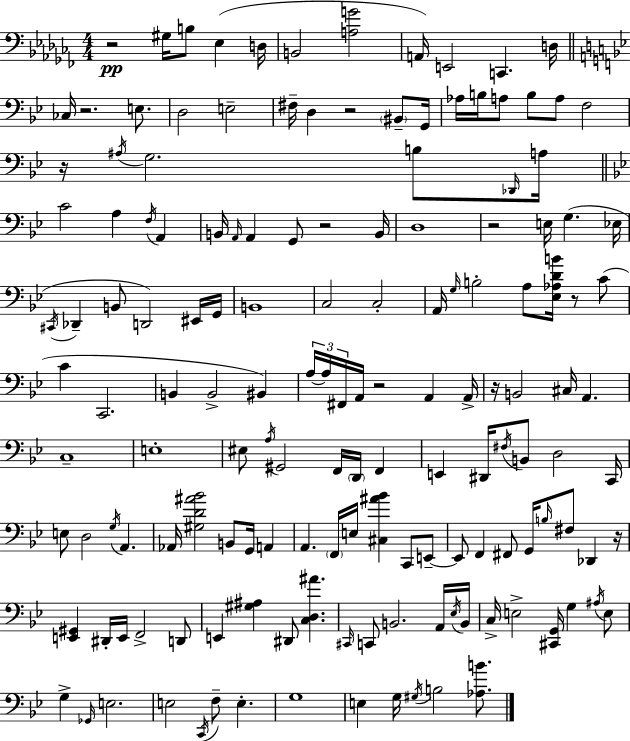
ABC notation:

X:1
T:
M:4/4
L:1/8
K:Abm clef=bass
!pp!z4 ^G,/2 =B, (E,2 =D,/2 | =B,,4 [=A,=G]4 | =A,,/2) =E,,4 =C,,3 =D,/2 ||
K:Bb clef=bass
_C,/2 z6 =E,3/2 | D,4 !tenuto!=E,4 | !tenuto!^F,/2 D,2 z4 !tenuto!^B,, G,,/2 | _A,/2 =B,/2 =A, =B, =A, F,4 |
z/2 {/^A,/2} G,6 =B, {_D,,/2} =A,/2 ||
K:Bb clef=bass
C4 A,2 {/F,/2} A,,2 | =B,,/2 {A,,/2} A,,2 G,, z4 =B,,/2 | D,8 | z4 =E,/2 (G,3 _E,/2 |
{/^C,,/2} !tenuto!_D,,2 =B,, =D,,4) ^E,,/2 G,,/2 | =B,,8 | C,4 .C,4 | A,,/2 {G,/2} .=B,4 A, [E,_A,D=B]/2 z (C |
C2 C,,6 | =B,,2 !accent!=B,,4 ^B,,2) | (3A,/2- A,/2 ^F,,/2 A,,/2 z4 A,,2 !accent!A,,/2 | z/2 =B,,4 ^C,/2 A,,3 |
!tenuto!C,8 | .=E,8 | ^E, {/A,/2} ^G,,4 F,,/2 D,,/2 F,,2 | =E,,2 ^D,,/2 {/^F,/2} =B,, =D,4 C,,/2 |
=E, D,4 {/G,/2} A,,3 | _A,,/2 [^G,D^AB]4 =B,, =G,,/2 =A,,2 | A,,3 F,,/2 =E,/2 [^C,^AB]2 =C,, !tenuto!=E,,- | =E,, F,,2 ^F,, G,,/2 {=B,/2} ^F, _D,,2 z/2 |
[=E,,^G,,]2 .^D,,/2 =E,,/2 !accent!F,,4 =D,, | =E,,2 [^G,^A,]2 ^D,, [C,=D,^A]3 | {^C,,/2} =C,, =B,,6 A,,/2 {/E,/2} =B,,/2 | !accent!C,/2 !accent!=E,4 [^C,,G,,]/2 G,2 {/^A,/2} =E, |
!accent!G,2 {_G,,/2} =E,6 | =E,4 {/C,,/2} !tenuto!F, .=E,3 | G,8 | =E,2 G,/2 {/^G,/2} =B,4 [_A,=B]3/2 |]